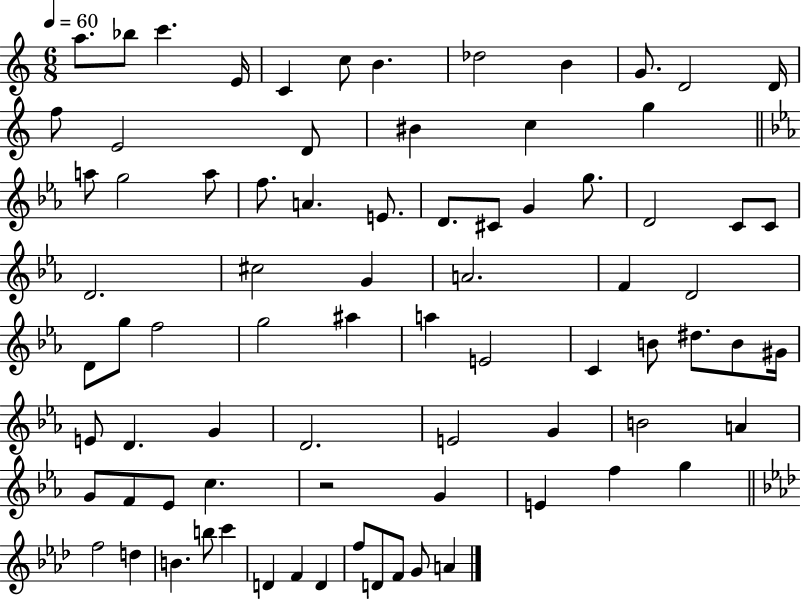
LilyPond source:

{
  \clef treble
  \numericTimeSignature
  \time 6/8
  \key c \major
  \tempo 4 = 60
  a''8. bes''8 c'''4. e'16 | c'4 c''8 b'4. | des''2 b'4 | g'8. d'2 d'16 | \break f''8 e'2 d'8 | bis'4 c''4 g''4 | \bar "||" \break \key c \minor a''8 g''2 a''8 | f''8. a'4. e'8. | d'8. cis'8 g'4 g''8. | d'2 c'8 c'8 | \break d'2. | cis''2 g'4 | a'2. | f'4 d'2 | \break d'8 g''8 f''2 | g''2 ais''4 | a''4 e'2 | c'4 b'8 dis''8. b'8 gis'16 | \break e'8 d'4. g'4 | d'2. | e'2 g'4 | b'2 a'4 | \break g'8 f'8 ees'8 c''4. | r2 g'4 | e'4 f''4 g''4 | \bar "||" \break \key aes \major f''2 d''4 | b'4. b''8 c'''4 | d'4 f'4 d'4 | f''8 d'8 f'8 g'8 a'4 | \break \bar "|."
}